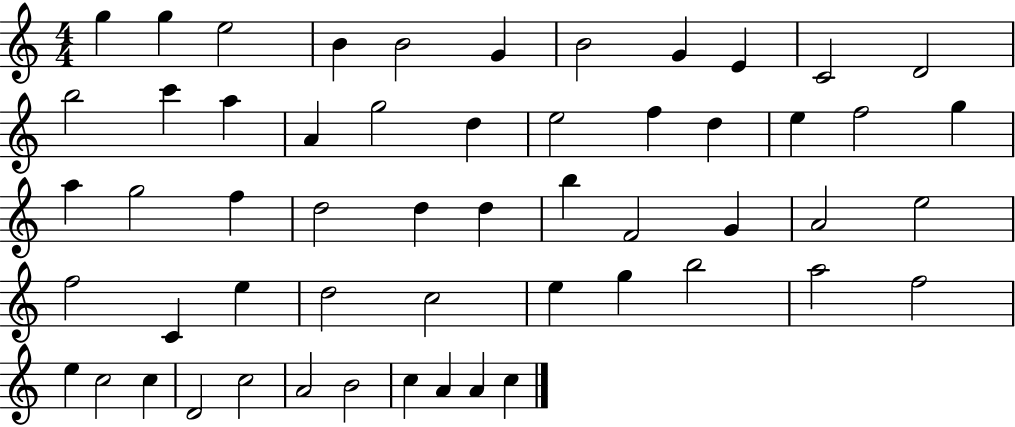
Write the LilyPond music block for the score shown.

{
  \clef treble
  \numericTimeSignature
  \time 4/4
  \key c \major
  g''4 g''4 e''2 | b'4 b'2 g'4 | b'2 g'4 e'4 | c'2 d'2 | \break b''2 c'''4 a''4 | a'4 g''2 d''4 | e''2 f''4 d''4 | e''4 f''2 g''4 | \break a''4 g''2 f''4 | d''2 d''4 d''4 | b''4 f'2 g'4 | a'2 e''2 | \break f''2 c'4 e''4 | d''2 c''2 | e''4 g''4 b''2 | a''2 f''2 | \break e''4 c''2 c''4 | d'2 c''2 | a'2 b'2 | c''4 a'4 a'4 c''4 | \break \bar "|."
}